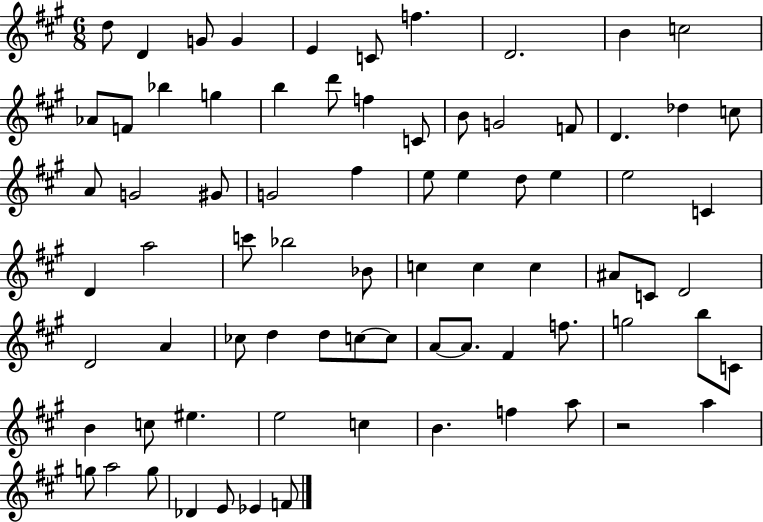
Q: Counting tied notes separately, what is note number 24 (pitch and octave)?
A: C5